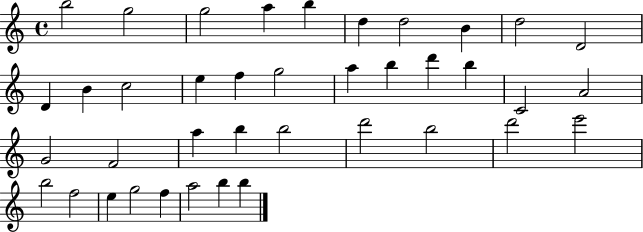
B5/h G5/h G5/h A5/q B5/q D5/q D5/h B4/q D5/h D4/h D4/q B4/q C5/h E5/q F5/q G5/h A5/q B5/q D6/q B5/q C4/h A4/h G4/h F4/h A5/q B5/q B5/h D6/h B5/h D6/h E6/h B5/h F5/h E5/q G5/h F5/q A5/h B5/q B5/q